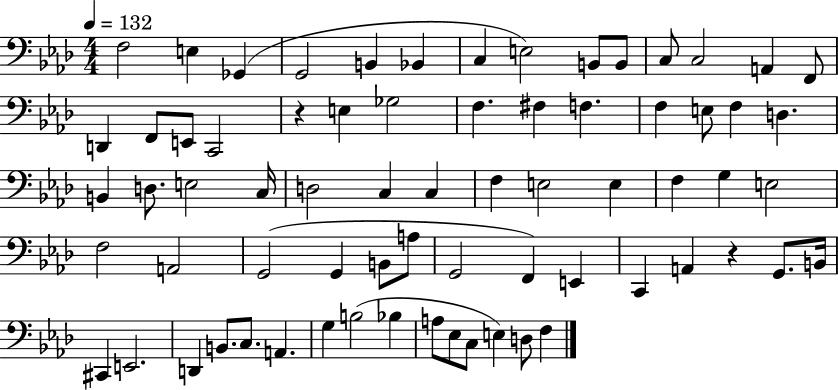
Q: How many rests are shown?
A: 2